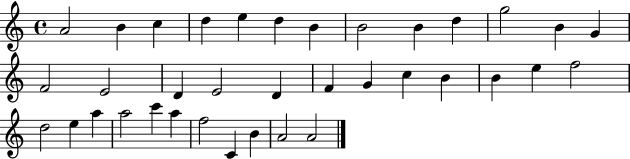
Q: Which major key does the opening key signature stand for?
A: C major